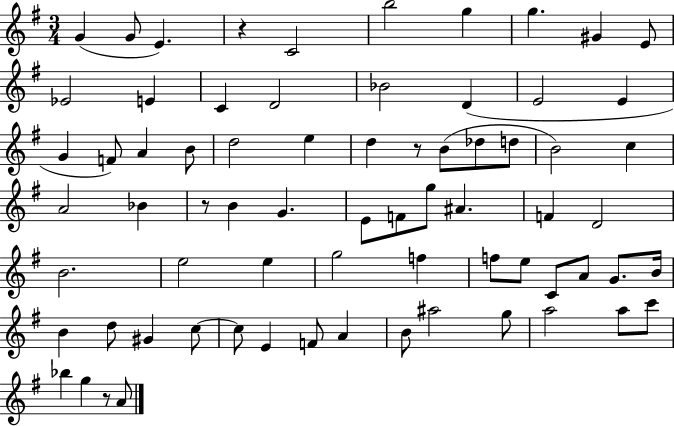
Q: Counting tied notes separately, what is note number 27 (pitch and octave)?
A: D5